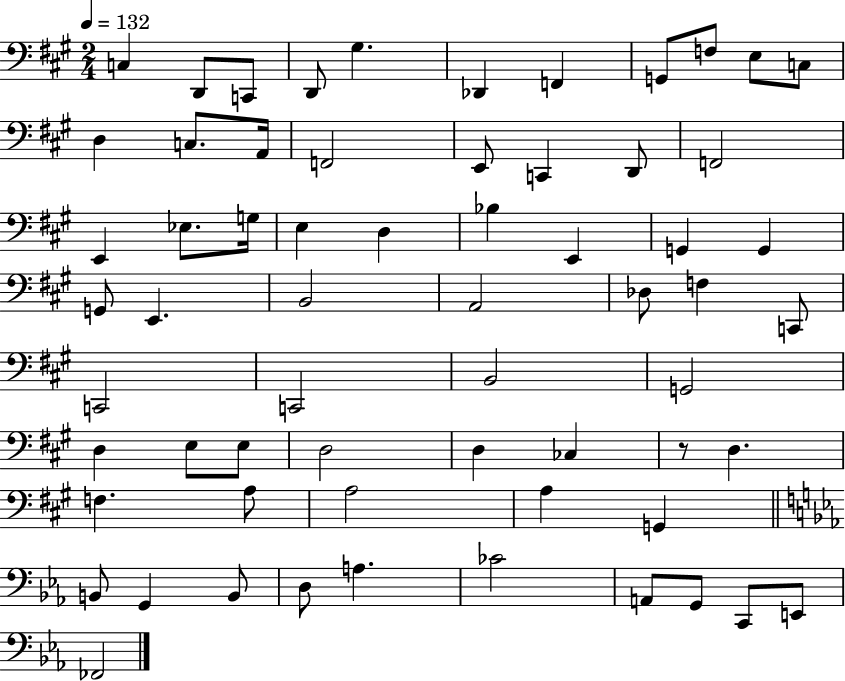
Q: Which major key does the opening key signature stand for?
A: A major